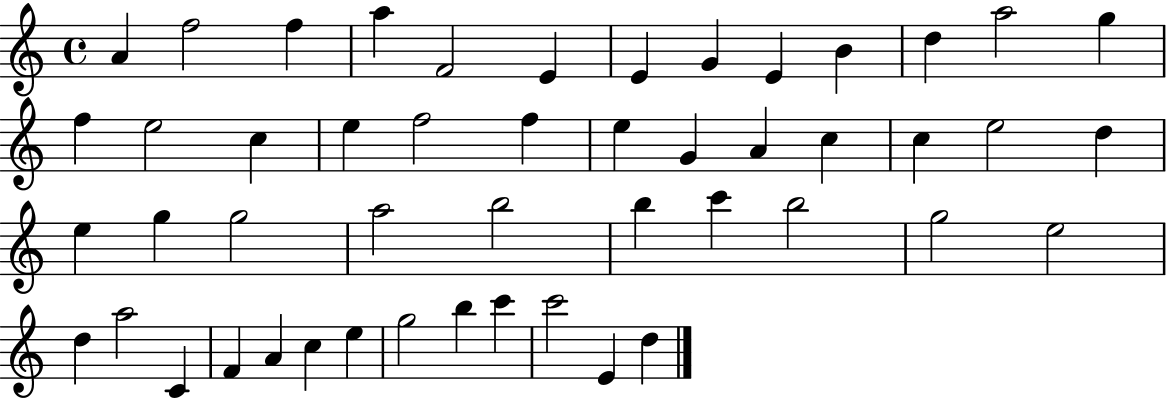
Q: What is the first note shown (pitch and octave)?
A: A4